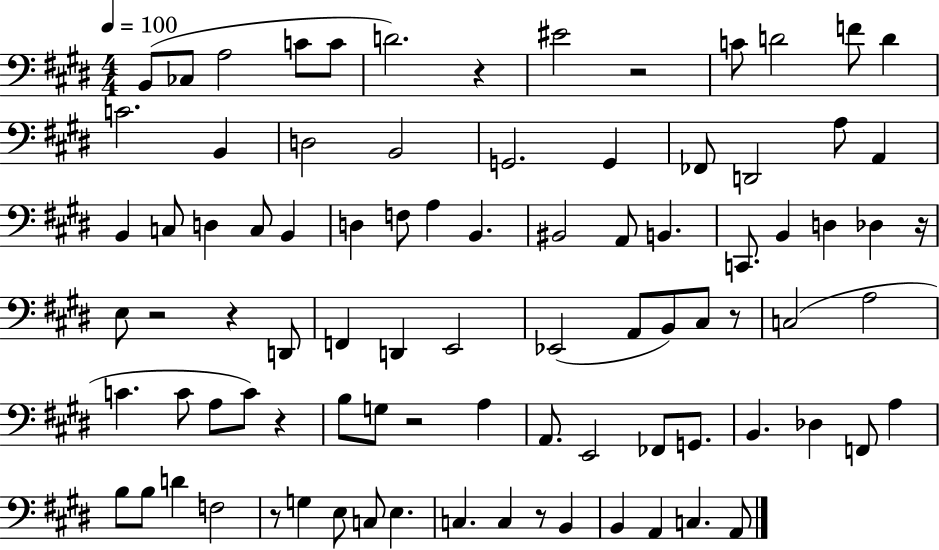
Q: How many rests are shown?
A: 10